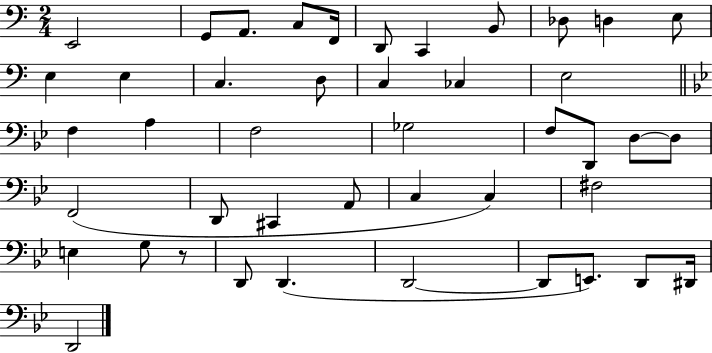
X:1
T:
M:2/4
L:1/8
K:C clef=bass
E,,4 | G,, A,,3/2 C, F,,/2 | D,, C,,2 B,, | _D, =D,2 E, |
E,2 E,2 | C,3 D, | C,2 _C,2 | E,4 ||
K:Bb clef=bass
F,2 A,2 | F,4 | _G,4 | F, D,, D,- D, |
(F,,4 | D,, ^C,,2 A,, | C,2 C,2) | ^F,4 |
=E,2 G, z | D,, (D,,3 | D,,4- | D,, =E,,3/2) D,, ^D,,/2 |
D,,4 |]